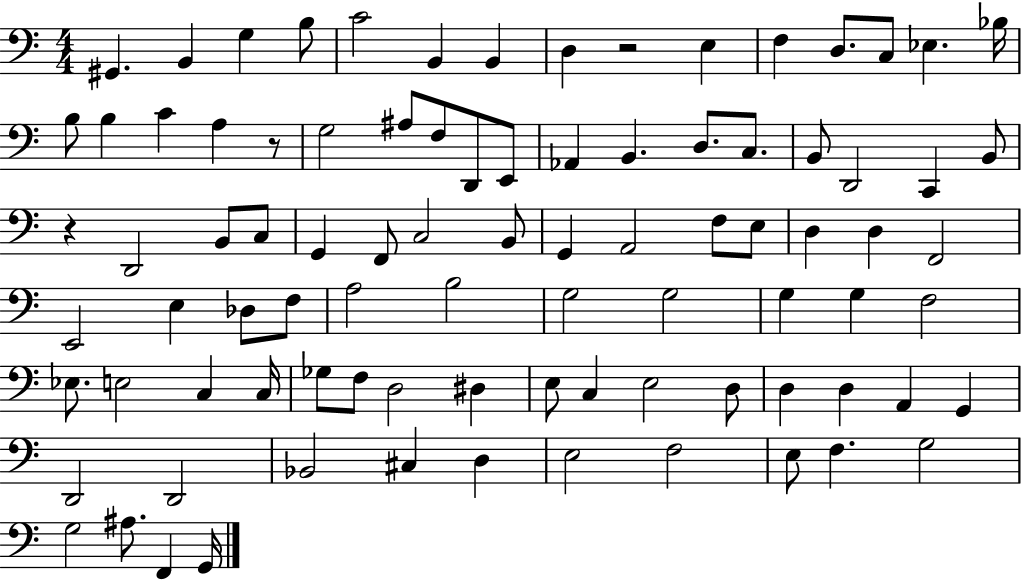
G#2/q. B2/q G3/q B3/e C4/h B2/q B2/q D3/q R/h E3/q F3/q D3/e. C3/e Eb3/q. Bb3/s B3/e B3/q C4/q A3/q R/e G3/h A#3/e F3/e D2/e E2/e Ab2/q B2/q. D3/e. C3/e. B2/e D2/h C2/q B2/e R/q D2/h B2/e C3/e G2/q F2/e C3/h B2/e G2/q A2/h F3/e E3/e D3/q D3/q F2/h E2/h E3/q Db3/e F3/e A3/h B3/h G3/h G3/h G3/q G3/q F3/h Eb3/e. E3/h C3/q C3/s Gb3/e F3/e D3/h D#3/q E3/e C3/q E3/h D3/e D3/q D3/q A2/q G2/q D2/h D2/h Bb2/h C#3/q D3/q E3/h F3/h E3/e F3/q. G3/h G3/h A#3/e. F2/q G2/s